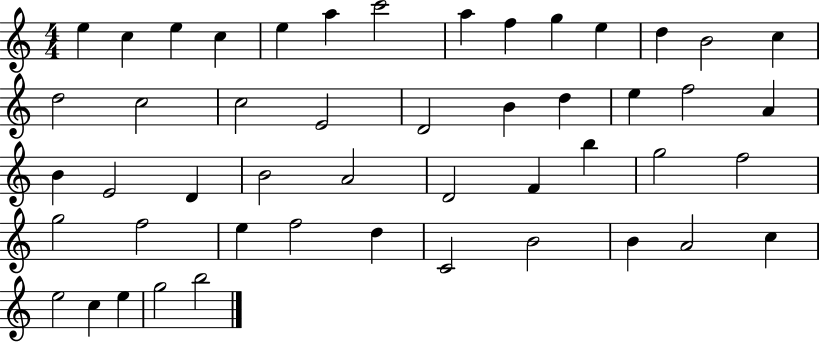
{
  \clef treble
  \numericTimeSignature
  \time 4/4
  \key c \major
  e''4 c''4 e''4 c''4 | e''4 a''4 c'''2 | a''4 f''4 g''4 e''4 | d''4 b'2 c''4 | \break d''2 c''2 | c''2 e'2 | d'2 b'4 d''4 | e''4 f''2 a'4 | \break b'4 e'2 d'4 | b'2 a'2 | d'2 f'4 b''4 | g''2 f''2 | \break g''2 f''2 | e''4 f''2 d''4 | c'2 b'2 | b'4 a'2 c''4 | \break e''2 c''4 e''4 | g''2 b''2 | \bar "|."
}